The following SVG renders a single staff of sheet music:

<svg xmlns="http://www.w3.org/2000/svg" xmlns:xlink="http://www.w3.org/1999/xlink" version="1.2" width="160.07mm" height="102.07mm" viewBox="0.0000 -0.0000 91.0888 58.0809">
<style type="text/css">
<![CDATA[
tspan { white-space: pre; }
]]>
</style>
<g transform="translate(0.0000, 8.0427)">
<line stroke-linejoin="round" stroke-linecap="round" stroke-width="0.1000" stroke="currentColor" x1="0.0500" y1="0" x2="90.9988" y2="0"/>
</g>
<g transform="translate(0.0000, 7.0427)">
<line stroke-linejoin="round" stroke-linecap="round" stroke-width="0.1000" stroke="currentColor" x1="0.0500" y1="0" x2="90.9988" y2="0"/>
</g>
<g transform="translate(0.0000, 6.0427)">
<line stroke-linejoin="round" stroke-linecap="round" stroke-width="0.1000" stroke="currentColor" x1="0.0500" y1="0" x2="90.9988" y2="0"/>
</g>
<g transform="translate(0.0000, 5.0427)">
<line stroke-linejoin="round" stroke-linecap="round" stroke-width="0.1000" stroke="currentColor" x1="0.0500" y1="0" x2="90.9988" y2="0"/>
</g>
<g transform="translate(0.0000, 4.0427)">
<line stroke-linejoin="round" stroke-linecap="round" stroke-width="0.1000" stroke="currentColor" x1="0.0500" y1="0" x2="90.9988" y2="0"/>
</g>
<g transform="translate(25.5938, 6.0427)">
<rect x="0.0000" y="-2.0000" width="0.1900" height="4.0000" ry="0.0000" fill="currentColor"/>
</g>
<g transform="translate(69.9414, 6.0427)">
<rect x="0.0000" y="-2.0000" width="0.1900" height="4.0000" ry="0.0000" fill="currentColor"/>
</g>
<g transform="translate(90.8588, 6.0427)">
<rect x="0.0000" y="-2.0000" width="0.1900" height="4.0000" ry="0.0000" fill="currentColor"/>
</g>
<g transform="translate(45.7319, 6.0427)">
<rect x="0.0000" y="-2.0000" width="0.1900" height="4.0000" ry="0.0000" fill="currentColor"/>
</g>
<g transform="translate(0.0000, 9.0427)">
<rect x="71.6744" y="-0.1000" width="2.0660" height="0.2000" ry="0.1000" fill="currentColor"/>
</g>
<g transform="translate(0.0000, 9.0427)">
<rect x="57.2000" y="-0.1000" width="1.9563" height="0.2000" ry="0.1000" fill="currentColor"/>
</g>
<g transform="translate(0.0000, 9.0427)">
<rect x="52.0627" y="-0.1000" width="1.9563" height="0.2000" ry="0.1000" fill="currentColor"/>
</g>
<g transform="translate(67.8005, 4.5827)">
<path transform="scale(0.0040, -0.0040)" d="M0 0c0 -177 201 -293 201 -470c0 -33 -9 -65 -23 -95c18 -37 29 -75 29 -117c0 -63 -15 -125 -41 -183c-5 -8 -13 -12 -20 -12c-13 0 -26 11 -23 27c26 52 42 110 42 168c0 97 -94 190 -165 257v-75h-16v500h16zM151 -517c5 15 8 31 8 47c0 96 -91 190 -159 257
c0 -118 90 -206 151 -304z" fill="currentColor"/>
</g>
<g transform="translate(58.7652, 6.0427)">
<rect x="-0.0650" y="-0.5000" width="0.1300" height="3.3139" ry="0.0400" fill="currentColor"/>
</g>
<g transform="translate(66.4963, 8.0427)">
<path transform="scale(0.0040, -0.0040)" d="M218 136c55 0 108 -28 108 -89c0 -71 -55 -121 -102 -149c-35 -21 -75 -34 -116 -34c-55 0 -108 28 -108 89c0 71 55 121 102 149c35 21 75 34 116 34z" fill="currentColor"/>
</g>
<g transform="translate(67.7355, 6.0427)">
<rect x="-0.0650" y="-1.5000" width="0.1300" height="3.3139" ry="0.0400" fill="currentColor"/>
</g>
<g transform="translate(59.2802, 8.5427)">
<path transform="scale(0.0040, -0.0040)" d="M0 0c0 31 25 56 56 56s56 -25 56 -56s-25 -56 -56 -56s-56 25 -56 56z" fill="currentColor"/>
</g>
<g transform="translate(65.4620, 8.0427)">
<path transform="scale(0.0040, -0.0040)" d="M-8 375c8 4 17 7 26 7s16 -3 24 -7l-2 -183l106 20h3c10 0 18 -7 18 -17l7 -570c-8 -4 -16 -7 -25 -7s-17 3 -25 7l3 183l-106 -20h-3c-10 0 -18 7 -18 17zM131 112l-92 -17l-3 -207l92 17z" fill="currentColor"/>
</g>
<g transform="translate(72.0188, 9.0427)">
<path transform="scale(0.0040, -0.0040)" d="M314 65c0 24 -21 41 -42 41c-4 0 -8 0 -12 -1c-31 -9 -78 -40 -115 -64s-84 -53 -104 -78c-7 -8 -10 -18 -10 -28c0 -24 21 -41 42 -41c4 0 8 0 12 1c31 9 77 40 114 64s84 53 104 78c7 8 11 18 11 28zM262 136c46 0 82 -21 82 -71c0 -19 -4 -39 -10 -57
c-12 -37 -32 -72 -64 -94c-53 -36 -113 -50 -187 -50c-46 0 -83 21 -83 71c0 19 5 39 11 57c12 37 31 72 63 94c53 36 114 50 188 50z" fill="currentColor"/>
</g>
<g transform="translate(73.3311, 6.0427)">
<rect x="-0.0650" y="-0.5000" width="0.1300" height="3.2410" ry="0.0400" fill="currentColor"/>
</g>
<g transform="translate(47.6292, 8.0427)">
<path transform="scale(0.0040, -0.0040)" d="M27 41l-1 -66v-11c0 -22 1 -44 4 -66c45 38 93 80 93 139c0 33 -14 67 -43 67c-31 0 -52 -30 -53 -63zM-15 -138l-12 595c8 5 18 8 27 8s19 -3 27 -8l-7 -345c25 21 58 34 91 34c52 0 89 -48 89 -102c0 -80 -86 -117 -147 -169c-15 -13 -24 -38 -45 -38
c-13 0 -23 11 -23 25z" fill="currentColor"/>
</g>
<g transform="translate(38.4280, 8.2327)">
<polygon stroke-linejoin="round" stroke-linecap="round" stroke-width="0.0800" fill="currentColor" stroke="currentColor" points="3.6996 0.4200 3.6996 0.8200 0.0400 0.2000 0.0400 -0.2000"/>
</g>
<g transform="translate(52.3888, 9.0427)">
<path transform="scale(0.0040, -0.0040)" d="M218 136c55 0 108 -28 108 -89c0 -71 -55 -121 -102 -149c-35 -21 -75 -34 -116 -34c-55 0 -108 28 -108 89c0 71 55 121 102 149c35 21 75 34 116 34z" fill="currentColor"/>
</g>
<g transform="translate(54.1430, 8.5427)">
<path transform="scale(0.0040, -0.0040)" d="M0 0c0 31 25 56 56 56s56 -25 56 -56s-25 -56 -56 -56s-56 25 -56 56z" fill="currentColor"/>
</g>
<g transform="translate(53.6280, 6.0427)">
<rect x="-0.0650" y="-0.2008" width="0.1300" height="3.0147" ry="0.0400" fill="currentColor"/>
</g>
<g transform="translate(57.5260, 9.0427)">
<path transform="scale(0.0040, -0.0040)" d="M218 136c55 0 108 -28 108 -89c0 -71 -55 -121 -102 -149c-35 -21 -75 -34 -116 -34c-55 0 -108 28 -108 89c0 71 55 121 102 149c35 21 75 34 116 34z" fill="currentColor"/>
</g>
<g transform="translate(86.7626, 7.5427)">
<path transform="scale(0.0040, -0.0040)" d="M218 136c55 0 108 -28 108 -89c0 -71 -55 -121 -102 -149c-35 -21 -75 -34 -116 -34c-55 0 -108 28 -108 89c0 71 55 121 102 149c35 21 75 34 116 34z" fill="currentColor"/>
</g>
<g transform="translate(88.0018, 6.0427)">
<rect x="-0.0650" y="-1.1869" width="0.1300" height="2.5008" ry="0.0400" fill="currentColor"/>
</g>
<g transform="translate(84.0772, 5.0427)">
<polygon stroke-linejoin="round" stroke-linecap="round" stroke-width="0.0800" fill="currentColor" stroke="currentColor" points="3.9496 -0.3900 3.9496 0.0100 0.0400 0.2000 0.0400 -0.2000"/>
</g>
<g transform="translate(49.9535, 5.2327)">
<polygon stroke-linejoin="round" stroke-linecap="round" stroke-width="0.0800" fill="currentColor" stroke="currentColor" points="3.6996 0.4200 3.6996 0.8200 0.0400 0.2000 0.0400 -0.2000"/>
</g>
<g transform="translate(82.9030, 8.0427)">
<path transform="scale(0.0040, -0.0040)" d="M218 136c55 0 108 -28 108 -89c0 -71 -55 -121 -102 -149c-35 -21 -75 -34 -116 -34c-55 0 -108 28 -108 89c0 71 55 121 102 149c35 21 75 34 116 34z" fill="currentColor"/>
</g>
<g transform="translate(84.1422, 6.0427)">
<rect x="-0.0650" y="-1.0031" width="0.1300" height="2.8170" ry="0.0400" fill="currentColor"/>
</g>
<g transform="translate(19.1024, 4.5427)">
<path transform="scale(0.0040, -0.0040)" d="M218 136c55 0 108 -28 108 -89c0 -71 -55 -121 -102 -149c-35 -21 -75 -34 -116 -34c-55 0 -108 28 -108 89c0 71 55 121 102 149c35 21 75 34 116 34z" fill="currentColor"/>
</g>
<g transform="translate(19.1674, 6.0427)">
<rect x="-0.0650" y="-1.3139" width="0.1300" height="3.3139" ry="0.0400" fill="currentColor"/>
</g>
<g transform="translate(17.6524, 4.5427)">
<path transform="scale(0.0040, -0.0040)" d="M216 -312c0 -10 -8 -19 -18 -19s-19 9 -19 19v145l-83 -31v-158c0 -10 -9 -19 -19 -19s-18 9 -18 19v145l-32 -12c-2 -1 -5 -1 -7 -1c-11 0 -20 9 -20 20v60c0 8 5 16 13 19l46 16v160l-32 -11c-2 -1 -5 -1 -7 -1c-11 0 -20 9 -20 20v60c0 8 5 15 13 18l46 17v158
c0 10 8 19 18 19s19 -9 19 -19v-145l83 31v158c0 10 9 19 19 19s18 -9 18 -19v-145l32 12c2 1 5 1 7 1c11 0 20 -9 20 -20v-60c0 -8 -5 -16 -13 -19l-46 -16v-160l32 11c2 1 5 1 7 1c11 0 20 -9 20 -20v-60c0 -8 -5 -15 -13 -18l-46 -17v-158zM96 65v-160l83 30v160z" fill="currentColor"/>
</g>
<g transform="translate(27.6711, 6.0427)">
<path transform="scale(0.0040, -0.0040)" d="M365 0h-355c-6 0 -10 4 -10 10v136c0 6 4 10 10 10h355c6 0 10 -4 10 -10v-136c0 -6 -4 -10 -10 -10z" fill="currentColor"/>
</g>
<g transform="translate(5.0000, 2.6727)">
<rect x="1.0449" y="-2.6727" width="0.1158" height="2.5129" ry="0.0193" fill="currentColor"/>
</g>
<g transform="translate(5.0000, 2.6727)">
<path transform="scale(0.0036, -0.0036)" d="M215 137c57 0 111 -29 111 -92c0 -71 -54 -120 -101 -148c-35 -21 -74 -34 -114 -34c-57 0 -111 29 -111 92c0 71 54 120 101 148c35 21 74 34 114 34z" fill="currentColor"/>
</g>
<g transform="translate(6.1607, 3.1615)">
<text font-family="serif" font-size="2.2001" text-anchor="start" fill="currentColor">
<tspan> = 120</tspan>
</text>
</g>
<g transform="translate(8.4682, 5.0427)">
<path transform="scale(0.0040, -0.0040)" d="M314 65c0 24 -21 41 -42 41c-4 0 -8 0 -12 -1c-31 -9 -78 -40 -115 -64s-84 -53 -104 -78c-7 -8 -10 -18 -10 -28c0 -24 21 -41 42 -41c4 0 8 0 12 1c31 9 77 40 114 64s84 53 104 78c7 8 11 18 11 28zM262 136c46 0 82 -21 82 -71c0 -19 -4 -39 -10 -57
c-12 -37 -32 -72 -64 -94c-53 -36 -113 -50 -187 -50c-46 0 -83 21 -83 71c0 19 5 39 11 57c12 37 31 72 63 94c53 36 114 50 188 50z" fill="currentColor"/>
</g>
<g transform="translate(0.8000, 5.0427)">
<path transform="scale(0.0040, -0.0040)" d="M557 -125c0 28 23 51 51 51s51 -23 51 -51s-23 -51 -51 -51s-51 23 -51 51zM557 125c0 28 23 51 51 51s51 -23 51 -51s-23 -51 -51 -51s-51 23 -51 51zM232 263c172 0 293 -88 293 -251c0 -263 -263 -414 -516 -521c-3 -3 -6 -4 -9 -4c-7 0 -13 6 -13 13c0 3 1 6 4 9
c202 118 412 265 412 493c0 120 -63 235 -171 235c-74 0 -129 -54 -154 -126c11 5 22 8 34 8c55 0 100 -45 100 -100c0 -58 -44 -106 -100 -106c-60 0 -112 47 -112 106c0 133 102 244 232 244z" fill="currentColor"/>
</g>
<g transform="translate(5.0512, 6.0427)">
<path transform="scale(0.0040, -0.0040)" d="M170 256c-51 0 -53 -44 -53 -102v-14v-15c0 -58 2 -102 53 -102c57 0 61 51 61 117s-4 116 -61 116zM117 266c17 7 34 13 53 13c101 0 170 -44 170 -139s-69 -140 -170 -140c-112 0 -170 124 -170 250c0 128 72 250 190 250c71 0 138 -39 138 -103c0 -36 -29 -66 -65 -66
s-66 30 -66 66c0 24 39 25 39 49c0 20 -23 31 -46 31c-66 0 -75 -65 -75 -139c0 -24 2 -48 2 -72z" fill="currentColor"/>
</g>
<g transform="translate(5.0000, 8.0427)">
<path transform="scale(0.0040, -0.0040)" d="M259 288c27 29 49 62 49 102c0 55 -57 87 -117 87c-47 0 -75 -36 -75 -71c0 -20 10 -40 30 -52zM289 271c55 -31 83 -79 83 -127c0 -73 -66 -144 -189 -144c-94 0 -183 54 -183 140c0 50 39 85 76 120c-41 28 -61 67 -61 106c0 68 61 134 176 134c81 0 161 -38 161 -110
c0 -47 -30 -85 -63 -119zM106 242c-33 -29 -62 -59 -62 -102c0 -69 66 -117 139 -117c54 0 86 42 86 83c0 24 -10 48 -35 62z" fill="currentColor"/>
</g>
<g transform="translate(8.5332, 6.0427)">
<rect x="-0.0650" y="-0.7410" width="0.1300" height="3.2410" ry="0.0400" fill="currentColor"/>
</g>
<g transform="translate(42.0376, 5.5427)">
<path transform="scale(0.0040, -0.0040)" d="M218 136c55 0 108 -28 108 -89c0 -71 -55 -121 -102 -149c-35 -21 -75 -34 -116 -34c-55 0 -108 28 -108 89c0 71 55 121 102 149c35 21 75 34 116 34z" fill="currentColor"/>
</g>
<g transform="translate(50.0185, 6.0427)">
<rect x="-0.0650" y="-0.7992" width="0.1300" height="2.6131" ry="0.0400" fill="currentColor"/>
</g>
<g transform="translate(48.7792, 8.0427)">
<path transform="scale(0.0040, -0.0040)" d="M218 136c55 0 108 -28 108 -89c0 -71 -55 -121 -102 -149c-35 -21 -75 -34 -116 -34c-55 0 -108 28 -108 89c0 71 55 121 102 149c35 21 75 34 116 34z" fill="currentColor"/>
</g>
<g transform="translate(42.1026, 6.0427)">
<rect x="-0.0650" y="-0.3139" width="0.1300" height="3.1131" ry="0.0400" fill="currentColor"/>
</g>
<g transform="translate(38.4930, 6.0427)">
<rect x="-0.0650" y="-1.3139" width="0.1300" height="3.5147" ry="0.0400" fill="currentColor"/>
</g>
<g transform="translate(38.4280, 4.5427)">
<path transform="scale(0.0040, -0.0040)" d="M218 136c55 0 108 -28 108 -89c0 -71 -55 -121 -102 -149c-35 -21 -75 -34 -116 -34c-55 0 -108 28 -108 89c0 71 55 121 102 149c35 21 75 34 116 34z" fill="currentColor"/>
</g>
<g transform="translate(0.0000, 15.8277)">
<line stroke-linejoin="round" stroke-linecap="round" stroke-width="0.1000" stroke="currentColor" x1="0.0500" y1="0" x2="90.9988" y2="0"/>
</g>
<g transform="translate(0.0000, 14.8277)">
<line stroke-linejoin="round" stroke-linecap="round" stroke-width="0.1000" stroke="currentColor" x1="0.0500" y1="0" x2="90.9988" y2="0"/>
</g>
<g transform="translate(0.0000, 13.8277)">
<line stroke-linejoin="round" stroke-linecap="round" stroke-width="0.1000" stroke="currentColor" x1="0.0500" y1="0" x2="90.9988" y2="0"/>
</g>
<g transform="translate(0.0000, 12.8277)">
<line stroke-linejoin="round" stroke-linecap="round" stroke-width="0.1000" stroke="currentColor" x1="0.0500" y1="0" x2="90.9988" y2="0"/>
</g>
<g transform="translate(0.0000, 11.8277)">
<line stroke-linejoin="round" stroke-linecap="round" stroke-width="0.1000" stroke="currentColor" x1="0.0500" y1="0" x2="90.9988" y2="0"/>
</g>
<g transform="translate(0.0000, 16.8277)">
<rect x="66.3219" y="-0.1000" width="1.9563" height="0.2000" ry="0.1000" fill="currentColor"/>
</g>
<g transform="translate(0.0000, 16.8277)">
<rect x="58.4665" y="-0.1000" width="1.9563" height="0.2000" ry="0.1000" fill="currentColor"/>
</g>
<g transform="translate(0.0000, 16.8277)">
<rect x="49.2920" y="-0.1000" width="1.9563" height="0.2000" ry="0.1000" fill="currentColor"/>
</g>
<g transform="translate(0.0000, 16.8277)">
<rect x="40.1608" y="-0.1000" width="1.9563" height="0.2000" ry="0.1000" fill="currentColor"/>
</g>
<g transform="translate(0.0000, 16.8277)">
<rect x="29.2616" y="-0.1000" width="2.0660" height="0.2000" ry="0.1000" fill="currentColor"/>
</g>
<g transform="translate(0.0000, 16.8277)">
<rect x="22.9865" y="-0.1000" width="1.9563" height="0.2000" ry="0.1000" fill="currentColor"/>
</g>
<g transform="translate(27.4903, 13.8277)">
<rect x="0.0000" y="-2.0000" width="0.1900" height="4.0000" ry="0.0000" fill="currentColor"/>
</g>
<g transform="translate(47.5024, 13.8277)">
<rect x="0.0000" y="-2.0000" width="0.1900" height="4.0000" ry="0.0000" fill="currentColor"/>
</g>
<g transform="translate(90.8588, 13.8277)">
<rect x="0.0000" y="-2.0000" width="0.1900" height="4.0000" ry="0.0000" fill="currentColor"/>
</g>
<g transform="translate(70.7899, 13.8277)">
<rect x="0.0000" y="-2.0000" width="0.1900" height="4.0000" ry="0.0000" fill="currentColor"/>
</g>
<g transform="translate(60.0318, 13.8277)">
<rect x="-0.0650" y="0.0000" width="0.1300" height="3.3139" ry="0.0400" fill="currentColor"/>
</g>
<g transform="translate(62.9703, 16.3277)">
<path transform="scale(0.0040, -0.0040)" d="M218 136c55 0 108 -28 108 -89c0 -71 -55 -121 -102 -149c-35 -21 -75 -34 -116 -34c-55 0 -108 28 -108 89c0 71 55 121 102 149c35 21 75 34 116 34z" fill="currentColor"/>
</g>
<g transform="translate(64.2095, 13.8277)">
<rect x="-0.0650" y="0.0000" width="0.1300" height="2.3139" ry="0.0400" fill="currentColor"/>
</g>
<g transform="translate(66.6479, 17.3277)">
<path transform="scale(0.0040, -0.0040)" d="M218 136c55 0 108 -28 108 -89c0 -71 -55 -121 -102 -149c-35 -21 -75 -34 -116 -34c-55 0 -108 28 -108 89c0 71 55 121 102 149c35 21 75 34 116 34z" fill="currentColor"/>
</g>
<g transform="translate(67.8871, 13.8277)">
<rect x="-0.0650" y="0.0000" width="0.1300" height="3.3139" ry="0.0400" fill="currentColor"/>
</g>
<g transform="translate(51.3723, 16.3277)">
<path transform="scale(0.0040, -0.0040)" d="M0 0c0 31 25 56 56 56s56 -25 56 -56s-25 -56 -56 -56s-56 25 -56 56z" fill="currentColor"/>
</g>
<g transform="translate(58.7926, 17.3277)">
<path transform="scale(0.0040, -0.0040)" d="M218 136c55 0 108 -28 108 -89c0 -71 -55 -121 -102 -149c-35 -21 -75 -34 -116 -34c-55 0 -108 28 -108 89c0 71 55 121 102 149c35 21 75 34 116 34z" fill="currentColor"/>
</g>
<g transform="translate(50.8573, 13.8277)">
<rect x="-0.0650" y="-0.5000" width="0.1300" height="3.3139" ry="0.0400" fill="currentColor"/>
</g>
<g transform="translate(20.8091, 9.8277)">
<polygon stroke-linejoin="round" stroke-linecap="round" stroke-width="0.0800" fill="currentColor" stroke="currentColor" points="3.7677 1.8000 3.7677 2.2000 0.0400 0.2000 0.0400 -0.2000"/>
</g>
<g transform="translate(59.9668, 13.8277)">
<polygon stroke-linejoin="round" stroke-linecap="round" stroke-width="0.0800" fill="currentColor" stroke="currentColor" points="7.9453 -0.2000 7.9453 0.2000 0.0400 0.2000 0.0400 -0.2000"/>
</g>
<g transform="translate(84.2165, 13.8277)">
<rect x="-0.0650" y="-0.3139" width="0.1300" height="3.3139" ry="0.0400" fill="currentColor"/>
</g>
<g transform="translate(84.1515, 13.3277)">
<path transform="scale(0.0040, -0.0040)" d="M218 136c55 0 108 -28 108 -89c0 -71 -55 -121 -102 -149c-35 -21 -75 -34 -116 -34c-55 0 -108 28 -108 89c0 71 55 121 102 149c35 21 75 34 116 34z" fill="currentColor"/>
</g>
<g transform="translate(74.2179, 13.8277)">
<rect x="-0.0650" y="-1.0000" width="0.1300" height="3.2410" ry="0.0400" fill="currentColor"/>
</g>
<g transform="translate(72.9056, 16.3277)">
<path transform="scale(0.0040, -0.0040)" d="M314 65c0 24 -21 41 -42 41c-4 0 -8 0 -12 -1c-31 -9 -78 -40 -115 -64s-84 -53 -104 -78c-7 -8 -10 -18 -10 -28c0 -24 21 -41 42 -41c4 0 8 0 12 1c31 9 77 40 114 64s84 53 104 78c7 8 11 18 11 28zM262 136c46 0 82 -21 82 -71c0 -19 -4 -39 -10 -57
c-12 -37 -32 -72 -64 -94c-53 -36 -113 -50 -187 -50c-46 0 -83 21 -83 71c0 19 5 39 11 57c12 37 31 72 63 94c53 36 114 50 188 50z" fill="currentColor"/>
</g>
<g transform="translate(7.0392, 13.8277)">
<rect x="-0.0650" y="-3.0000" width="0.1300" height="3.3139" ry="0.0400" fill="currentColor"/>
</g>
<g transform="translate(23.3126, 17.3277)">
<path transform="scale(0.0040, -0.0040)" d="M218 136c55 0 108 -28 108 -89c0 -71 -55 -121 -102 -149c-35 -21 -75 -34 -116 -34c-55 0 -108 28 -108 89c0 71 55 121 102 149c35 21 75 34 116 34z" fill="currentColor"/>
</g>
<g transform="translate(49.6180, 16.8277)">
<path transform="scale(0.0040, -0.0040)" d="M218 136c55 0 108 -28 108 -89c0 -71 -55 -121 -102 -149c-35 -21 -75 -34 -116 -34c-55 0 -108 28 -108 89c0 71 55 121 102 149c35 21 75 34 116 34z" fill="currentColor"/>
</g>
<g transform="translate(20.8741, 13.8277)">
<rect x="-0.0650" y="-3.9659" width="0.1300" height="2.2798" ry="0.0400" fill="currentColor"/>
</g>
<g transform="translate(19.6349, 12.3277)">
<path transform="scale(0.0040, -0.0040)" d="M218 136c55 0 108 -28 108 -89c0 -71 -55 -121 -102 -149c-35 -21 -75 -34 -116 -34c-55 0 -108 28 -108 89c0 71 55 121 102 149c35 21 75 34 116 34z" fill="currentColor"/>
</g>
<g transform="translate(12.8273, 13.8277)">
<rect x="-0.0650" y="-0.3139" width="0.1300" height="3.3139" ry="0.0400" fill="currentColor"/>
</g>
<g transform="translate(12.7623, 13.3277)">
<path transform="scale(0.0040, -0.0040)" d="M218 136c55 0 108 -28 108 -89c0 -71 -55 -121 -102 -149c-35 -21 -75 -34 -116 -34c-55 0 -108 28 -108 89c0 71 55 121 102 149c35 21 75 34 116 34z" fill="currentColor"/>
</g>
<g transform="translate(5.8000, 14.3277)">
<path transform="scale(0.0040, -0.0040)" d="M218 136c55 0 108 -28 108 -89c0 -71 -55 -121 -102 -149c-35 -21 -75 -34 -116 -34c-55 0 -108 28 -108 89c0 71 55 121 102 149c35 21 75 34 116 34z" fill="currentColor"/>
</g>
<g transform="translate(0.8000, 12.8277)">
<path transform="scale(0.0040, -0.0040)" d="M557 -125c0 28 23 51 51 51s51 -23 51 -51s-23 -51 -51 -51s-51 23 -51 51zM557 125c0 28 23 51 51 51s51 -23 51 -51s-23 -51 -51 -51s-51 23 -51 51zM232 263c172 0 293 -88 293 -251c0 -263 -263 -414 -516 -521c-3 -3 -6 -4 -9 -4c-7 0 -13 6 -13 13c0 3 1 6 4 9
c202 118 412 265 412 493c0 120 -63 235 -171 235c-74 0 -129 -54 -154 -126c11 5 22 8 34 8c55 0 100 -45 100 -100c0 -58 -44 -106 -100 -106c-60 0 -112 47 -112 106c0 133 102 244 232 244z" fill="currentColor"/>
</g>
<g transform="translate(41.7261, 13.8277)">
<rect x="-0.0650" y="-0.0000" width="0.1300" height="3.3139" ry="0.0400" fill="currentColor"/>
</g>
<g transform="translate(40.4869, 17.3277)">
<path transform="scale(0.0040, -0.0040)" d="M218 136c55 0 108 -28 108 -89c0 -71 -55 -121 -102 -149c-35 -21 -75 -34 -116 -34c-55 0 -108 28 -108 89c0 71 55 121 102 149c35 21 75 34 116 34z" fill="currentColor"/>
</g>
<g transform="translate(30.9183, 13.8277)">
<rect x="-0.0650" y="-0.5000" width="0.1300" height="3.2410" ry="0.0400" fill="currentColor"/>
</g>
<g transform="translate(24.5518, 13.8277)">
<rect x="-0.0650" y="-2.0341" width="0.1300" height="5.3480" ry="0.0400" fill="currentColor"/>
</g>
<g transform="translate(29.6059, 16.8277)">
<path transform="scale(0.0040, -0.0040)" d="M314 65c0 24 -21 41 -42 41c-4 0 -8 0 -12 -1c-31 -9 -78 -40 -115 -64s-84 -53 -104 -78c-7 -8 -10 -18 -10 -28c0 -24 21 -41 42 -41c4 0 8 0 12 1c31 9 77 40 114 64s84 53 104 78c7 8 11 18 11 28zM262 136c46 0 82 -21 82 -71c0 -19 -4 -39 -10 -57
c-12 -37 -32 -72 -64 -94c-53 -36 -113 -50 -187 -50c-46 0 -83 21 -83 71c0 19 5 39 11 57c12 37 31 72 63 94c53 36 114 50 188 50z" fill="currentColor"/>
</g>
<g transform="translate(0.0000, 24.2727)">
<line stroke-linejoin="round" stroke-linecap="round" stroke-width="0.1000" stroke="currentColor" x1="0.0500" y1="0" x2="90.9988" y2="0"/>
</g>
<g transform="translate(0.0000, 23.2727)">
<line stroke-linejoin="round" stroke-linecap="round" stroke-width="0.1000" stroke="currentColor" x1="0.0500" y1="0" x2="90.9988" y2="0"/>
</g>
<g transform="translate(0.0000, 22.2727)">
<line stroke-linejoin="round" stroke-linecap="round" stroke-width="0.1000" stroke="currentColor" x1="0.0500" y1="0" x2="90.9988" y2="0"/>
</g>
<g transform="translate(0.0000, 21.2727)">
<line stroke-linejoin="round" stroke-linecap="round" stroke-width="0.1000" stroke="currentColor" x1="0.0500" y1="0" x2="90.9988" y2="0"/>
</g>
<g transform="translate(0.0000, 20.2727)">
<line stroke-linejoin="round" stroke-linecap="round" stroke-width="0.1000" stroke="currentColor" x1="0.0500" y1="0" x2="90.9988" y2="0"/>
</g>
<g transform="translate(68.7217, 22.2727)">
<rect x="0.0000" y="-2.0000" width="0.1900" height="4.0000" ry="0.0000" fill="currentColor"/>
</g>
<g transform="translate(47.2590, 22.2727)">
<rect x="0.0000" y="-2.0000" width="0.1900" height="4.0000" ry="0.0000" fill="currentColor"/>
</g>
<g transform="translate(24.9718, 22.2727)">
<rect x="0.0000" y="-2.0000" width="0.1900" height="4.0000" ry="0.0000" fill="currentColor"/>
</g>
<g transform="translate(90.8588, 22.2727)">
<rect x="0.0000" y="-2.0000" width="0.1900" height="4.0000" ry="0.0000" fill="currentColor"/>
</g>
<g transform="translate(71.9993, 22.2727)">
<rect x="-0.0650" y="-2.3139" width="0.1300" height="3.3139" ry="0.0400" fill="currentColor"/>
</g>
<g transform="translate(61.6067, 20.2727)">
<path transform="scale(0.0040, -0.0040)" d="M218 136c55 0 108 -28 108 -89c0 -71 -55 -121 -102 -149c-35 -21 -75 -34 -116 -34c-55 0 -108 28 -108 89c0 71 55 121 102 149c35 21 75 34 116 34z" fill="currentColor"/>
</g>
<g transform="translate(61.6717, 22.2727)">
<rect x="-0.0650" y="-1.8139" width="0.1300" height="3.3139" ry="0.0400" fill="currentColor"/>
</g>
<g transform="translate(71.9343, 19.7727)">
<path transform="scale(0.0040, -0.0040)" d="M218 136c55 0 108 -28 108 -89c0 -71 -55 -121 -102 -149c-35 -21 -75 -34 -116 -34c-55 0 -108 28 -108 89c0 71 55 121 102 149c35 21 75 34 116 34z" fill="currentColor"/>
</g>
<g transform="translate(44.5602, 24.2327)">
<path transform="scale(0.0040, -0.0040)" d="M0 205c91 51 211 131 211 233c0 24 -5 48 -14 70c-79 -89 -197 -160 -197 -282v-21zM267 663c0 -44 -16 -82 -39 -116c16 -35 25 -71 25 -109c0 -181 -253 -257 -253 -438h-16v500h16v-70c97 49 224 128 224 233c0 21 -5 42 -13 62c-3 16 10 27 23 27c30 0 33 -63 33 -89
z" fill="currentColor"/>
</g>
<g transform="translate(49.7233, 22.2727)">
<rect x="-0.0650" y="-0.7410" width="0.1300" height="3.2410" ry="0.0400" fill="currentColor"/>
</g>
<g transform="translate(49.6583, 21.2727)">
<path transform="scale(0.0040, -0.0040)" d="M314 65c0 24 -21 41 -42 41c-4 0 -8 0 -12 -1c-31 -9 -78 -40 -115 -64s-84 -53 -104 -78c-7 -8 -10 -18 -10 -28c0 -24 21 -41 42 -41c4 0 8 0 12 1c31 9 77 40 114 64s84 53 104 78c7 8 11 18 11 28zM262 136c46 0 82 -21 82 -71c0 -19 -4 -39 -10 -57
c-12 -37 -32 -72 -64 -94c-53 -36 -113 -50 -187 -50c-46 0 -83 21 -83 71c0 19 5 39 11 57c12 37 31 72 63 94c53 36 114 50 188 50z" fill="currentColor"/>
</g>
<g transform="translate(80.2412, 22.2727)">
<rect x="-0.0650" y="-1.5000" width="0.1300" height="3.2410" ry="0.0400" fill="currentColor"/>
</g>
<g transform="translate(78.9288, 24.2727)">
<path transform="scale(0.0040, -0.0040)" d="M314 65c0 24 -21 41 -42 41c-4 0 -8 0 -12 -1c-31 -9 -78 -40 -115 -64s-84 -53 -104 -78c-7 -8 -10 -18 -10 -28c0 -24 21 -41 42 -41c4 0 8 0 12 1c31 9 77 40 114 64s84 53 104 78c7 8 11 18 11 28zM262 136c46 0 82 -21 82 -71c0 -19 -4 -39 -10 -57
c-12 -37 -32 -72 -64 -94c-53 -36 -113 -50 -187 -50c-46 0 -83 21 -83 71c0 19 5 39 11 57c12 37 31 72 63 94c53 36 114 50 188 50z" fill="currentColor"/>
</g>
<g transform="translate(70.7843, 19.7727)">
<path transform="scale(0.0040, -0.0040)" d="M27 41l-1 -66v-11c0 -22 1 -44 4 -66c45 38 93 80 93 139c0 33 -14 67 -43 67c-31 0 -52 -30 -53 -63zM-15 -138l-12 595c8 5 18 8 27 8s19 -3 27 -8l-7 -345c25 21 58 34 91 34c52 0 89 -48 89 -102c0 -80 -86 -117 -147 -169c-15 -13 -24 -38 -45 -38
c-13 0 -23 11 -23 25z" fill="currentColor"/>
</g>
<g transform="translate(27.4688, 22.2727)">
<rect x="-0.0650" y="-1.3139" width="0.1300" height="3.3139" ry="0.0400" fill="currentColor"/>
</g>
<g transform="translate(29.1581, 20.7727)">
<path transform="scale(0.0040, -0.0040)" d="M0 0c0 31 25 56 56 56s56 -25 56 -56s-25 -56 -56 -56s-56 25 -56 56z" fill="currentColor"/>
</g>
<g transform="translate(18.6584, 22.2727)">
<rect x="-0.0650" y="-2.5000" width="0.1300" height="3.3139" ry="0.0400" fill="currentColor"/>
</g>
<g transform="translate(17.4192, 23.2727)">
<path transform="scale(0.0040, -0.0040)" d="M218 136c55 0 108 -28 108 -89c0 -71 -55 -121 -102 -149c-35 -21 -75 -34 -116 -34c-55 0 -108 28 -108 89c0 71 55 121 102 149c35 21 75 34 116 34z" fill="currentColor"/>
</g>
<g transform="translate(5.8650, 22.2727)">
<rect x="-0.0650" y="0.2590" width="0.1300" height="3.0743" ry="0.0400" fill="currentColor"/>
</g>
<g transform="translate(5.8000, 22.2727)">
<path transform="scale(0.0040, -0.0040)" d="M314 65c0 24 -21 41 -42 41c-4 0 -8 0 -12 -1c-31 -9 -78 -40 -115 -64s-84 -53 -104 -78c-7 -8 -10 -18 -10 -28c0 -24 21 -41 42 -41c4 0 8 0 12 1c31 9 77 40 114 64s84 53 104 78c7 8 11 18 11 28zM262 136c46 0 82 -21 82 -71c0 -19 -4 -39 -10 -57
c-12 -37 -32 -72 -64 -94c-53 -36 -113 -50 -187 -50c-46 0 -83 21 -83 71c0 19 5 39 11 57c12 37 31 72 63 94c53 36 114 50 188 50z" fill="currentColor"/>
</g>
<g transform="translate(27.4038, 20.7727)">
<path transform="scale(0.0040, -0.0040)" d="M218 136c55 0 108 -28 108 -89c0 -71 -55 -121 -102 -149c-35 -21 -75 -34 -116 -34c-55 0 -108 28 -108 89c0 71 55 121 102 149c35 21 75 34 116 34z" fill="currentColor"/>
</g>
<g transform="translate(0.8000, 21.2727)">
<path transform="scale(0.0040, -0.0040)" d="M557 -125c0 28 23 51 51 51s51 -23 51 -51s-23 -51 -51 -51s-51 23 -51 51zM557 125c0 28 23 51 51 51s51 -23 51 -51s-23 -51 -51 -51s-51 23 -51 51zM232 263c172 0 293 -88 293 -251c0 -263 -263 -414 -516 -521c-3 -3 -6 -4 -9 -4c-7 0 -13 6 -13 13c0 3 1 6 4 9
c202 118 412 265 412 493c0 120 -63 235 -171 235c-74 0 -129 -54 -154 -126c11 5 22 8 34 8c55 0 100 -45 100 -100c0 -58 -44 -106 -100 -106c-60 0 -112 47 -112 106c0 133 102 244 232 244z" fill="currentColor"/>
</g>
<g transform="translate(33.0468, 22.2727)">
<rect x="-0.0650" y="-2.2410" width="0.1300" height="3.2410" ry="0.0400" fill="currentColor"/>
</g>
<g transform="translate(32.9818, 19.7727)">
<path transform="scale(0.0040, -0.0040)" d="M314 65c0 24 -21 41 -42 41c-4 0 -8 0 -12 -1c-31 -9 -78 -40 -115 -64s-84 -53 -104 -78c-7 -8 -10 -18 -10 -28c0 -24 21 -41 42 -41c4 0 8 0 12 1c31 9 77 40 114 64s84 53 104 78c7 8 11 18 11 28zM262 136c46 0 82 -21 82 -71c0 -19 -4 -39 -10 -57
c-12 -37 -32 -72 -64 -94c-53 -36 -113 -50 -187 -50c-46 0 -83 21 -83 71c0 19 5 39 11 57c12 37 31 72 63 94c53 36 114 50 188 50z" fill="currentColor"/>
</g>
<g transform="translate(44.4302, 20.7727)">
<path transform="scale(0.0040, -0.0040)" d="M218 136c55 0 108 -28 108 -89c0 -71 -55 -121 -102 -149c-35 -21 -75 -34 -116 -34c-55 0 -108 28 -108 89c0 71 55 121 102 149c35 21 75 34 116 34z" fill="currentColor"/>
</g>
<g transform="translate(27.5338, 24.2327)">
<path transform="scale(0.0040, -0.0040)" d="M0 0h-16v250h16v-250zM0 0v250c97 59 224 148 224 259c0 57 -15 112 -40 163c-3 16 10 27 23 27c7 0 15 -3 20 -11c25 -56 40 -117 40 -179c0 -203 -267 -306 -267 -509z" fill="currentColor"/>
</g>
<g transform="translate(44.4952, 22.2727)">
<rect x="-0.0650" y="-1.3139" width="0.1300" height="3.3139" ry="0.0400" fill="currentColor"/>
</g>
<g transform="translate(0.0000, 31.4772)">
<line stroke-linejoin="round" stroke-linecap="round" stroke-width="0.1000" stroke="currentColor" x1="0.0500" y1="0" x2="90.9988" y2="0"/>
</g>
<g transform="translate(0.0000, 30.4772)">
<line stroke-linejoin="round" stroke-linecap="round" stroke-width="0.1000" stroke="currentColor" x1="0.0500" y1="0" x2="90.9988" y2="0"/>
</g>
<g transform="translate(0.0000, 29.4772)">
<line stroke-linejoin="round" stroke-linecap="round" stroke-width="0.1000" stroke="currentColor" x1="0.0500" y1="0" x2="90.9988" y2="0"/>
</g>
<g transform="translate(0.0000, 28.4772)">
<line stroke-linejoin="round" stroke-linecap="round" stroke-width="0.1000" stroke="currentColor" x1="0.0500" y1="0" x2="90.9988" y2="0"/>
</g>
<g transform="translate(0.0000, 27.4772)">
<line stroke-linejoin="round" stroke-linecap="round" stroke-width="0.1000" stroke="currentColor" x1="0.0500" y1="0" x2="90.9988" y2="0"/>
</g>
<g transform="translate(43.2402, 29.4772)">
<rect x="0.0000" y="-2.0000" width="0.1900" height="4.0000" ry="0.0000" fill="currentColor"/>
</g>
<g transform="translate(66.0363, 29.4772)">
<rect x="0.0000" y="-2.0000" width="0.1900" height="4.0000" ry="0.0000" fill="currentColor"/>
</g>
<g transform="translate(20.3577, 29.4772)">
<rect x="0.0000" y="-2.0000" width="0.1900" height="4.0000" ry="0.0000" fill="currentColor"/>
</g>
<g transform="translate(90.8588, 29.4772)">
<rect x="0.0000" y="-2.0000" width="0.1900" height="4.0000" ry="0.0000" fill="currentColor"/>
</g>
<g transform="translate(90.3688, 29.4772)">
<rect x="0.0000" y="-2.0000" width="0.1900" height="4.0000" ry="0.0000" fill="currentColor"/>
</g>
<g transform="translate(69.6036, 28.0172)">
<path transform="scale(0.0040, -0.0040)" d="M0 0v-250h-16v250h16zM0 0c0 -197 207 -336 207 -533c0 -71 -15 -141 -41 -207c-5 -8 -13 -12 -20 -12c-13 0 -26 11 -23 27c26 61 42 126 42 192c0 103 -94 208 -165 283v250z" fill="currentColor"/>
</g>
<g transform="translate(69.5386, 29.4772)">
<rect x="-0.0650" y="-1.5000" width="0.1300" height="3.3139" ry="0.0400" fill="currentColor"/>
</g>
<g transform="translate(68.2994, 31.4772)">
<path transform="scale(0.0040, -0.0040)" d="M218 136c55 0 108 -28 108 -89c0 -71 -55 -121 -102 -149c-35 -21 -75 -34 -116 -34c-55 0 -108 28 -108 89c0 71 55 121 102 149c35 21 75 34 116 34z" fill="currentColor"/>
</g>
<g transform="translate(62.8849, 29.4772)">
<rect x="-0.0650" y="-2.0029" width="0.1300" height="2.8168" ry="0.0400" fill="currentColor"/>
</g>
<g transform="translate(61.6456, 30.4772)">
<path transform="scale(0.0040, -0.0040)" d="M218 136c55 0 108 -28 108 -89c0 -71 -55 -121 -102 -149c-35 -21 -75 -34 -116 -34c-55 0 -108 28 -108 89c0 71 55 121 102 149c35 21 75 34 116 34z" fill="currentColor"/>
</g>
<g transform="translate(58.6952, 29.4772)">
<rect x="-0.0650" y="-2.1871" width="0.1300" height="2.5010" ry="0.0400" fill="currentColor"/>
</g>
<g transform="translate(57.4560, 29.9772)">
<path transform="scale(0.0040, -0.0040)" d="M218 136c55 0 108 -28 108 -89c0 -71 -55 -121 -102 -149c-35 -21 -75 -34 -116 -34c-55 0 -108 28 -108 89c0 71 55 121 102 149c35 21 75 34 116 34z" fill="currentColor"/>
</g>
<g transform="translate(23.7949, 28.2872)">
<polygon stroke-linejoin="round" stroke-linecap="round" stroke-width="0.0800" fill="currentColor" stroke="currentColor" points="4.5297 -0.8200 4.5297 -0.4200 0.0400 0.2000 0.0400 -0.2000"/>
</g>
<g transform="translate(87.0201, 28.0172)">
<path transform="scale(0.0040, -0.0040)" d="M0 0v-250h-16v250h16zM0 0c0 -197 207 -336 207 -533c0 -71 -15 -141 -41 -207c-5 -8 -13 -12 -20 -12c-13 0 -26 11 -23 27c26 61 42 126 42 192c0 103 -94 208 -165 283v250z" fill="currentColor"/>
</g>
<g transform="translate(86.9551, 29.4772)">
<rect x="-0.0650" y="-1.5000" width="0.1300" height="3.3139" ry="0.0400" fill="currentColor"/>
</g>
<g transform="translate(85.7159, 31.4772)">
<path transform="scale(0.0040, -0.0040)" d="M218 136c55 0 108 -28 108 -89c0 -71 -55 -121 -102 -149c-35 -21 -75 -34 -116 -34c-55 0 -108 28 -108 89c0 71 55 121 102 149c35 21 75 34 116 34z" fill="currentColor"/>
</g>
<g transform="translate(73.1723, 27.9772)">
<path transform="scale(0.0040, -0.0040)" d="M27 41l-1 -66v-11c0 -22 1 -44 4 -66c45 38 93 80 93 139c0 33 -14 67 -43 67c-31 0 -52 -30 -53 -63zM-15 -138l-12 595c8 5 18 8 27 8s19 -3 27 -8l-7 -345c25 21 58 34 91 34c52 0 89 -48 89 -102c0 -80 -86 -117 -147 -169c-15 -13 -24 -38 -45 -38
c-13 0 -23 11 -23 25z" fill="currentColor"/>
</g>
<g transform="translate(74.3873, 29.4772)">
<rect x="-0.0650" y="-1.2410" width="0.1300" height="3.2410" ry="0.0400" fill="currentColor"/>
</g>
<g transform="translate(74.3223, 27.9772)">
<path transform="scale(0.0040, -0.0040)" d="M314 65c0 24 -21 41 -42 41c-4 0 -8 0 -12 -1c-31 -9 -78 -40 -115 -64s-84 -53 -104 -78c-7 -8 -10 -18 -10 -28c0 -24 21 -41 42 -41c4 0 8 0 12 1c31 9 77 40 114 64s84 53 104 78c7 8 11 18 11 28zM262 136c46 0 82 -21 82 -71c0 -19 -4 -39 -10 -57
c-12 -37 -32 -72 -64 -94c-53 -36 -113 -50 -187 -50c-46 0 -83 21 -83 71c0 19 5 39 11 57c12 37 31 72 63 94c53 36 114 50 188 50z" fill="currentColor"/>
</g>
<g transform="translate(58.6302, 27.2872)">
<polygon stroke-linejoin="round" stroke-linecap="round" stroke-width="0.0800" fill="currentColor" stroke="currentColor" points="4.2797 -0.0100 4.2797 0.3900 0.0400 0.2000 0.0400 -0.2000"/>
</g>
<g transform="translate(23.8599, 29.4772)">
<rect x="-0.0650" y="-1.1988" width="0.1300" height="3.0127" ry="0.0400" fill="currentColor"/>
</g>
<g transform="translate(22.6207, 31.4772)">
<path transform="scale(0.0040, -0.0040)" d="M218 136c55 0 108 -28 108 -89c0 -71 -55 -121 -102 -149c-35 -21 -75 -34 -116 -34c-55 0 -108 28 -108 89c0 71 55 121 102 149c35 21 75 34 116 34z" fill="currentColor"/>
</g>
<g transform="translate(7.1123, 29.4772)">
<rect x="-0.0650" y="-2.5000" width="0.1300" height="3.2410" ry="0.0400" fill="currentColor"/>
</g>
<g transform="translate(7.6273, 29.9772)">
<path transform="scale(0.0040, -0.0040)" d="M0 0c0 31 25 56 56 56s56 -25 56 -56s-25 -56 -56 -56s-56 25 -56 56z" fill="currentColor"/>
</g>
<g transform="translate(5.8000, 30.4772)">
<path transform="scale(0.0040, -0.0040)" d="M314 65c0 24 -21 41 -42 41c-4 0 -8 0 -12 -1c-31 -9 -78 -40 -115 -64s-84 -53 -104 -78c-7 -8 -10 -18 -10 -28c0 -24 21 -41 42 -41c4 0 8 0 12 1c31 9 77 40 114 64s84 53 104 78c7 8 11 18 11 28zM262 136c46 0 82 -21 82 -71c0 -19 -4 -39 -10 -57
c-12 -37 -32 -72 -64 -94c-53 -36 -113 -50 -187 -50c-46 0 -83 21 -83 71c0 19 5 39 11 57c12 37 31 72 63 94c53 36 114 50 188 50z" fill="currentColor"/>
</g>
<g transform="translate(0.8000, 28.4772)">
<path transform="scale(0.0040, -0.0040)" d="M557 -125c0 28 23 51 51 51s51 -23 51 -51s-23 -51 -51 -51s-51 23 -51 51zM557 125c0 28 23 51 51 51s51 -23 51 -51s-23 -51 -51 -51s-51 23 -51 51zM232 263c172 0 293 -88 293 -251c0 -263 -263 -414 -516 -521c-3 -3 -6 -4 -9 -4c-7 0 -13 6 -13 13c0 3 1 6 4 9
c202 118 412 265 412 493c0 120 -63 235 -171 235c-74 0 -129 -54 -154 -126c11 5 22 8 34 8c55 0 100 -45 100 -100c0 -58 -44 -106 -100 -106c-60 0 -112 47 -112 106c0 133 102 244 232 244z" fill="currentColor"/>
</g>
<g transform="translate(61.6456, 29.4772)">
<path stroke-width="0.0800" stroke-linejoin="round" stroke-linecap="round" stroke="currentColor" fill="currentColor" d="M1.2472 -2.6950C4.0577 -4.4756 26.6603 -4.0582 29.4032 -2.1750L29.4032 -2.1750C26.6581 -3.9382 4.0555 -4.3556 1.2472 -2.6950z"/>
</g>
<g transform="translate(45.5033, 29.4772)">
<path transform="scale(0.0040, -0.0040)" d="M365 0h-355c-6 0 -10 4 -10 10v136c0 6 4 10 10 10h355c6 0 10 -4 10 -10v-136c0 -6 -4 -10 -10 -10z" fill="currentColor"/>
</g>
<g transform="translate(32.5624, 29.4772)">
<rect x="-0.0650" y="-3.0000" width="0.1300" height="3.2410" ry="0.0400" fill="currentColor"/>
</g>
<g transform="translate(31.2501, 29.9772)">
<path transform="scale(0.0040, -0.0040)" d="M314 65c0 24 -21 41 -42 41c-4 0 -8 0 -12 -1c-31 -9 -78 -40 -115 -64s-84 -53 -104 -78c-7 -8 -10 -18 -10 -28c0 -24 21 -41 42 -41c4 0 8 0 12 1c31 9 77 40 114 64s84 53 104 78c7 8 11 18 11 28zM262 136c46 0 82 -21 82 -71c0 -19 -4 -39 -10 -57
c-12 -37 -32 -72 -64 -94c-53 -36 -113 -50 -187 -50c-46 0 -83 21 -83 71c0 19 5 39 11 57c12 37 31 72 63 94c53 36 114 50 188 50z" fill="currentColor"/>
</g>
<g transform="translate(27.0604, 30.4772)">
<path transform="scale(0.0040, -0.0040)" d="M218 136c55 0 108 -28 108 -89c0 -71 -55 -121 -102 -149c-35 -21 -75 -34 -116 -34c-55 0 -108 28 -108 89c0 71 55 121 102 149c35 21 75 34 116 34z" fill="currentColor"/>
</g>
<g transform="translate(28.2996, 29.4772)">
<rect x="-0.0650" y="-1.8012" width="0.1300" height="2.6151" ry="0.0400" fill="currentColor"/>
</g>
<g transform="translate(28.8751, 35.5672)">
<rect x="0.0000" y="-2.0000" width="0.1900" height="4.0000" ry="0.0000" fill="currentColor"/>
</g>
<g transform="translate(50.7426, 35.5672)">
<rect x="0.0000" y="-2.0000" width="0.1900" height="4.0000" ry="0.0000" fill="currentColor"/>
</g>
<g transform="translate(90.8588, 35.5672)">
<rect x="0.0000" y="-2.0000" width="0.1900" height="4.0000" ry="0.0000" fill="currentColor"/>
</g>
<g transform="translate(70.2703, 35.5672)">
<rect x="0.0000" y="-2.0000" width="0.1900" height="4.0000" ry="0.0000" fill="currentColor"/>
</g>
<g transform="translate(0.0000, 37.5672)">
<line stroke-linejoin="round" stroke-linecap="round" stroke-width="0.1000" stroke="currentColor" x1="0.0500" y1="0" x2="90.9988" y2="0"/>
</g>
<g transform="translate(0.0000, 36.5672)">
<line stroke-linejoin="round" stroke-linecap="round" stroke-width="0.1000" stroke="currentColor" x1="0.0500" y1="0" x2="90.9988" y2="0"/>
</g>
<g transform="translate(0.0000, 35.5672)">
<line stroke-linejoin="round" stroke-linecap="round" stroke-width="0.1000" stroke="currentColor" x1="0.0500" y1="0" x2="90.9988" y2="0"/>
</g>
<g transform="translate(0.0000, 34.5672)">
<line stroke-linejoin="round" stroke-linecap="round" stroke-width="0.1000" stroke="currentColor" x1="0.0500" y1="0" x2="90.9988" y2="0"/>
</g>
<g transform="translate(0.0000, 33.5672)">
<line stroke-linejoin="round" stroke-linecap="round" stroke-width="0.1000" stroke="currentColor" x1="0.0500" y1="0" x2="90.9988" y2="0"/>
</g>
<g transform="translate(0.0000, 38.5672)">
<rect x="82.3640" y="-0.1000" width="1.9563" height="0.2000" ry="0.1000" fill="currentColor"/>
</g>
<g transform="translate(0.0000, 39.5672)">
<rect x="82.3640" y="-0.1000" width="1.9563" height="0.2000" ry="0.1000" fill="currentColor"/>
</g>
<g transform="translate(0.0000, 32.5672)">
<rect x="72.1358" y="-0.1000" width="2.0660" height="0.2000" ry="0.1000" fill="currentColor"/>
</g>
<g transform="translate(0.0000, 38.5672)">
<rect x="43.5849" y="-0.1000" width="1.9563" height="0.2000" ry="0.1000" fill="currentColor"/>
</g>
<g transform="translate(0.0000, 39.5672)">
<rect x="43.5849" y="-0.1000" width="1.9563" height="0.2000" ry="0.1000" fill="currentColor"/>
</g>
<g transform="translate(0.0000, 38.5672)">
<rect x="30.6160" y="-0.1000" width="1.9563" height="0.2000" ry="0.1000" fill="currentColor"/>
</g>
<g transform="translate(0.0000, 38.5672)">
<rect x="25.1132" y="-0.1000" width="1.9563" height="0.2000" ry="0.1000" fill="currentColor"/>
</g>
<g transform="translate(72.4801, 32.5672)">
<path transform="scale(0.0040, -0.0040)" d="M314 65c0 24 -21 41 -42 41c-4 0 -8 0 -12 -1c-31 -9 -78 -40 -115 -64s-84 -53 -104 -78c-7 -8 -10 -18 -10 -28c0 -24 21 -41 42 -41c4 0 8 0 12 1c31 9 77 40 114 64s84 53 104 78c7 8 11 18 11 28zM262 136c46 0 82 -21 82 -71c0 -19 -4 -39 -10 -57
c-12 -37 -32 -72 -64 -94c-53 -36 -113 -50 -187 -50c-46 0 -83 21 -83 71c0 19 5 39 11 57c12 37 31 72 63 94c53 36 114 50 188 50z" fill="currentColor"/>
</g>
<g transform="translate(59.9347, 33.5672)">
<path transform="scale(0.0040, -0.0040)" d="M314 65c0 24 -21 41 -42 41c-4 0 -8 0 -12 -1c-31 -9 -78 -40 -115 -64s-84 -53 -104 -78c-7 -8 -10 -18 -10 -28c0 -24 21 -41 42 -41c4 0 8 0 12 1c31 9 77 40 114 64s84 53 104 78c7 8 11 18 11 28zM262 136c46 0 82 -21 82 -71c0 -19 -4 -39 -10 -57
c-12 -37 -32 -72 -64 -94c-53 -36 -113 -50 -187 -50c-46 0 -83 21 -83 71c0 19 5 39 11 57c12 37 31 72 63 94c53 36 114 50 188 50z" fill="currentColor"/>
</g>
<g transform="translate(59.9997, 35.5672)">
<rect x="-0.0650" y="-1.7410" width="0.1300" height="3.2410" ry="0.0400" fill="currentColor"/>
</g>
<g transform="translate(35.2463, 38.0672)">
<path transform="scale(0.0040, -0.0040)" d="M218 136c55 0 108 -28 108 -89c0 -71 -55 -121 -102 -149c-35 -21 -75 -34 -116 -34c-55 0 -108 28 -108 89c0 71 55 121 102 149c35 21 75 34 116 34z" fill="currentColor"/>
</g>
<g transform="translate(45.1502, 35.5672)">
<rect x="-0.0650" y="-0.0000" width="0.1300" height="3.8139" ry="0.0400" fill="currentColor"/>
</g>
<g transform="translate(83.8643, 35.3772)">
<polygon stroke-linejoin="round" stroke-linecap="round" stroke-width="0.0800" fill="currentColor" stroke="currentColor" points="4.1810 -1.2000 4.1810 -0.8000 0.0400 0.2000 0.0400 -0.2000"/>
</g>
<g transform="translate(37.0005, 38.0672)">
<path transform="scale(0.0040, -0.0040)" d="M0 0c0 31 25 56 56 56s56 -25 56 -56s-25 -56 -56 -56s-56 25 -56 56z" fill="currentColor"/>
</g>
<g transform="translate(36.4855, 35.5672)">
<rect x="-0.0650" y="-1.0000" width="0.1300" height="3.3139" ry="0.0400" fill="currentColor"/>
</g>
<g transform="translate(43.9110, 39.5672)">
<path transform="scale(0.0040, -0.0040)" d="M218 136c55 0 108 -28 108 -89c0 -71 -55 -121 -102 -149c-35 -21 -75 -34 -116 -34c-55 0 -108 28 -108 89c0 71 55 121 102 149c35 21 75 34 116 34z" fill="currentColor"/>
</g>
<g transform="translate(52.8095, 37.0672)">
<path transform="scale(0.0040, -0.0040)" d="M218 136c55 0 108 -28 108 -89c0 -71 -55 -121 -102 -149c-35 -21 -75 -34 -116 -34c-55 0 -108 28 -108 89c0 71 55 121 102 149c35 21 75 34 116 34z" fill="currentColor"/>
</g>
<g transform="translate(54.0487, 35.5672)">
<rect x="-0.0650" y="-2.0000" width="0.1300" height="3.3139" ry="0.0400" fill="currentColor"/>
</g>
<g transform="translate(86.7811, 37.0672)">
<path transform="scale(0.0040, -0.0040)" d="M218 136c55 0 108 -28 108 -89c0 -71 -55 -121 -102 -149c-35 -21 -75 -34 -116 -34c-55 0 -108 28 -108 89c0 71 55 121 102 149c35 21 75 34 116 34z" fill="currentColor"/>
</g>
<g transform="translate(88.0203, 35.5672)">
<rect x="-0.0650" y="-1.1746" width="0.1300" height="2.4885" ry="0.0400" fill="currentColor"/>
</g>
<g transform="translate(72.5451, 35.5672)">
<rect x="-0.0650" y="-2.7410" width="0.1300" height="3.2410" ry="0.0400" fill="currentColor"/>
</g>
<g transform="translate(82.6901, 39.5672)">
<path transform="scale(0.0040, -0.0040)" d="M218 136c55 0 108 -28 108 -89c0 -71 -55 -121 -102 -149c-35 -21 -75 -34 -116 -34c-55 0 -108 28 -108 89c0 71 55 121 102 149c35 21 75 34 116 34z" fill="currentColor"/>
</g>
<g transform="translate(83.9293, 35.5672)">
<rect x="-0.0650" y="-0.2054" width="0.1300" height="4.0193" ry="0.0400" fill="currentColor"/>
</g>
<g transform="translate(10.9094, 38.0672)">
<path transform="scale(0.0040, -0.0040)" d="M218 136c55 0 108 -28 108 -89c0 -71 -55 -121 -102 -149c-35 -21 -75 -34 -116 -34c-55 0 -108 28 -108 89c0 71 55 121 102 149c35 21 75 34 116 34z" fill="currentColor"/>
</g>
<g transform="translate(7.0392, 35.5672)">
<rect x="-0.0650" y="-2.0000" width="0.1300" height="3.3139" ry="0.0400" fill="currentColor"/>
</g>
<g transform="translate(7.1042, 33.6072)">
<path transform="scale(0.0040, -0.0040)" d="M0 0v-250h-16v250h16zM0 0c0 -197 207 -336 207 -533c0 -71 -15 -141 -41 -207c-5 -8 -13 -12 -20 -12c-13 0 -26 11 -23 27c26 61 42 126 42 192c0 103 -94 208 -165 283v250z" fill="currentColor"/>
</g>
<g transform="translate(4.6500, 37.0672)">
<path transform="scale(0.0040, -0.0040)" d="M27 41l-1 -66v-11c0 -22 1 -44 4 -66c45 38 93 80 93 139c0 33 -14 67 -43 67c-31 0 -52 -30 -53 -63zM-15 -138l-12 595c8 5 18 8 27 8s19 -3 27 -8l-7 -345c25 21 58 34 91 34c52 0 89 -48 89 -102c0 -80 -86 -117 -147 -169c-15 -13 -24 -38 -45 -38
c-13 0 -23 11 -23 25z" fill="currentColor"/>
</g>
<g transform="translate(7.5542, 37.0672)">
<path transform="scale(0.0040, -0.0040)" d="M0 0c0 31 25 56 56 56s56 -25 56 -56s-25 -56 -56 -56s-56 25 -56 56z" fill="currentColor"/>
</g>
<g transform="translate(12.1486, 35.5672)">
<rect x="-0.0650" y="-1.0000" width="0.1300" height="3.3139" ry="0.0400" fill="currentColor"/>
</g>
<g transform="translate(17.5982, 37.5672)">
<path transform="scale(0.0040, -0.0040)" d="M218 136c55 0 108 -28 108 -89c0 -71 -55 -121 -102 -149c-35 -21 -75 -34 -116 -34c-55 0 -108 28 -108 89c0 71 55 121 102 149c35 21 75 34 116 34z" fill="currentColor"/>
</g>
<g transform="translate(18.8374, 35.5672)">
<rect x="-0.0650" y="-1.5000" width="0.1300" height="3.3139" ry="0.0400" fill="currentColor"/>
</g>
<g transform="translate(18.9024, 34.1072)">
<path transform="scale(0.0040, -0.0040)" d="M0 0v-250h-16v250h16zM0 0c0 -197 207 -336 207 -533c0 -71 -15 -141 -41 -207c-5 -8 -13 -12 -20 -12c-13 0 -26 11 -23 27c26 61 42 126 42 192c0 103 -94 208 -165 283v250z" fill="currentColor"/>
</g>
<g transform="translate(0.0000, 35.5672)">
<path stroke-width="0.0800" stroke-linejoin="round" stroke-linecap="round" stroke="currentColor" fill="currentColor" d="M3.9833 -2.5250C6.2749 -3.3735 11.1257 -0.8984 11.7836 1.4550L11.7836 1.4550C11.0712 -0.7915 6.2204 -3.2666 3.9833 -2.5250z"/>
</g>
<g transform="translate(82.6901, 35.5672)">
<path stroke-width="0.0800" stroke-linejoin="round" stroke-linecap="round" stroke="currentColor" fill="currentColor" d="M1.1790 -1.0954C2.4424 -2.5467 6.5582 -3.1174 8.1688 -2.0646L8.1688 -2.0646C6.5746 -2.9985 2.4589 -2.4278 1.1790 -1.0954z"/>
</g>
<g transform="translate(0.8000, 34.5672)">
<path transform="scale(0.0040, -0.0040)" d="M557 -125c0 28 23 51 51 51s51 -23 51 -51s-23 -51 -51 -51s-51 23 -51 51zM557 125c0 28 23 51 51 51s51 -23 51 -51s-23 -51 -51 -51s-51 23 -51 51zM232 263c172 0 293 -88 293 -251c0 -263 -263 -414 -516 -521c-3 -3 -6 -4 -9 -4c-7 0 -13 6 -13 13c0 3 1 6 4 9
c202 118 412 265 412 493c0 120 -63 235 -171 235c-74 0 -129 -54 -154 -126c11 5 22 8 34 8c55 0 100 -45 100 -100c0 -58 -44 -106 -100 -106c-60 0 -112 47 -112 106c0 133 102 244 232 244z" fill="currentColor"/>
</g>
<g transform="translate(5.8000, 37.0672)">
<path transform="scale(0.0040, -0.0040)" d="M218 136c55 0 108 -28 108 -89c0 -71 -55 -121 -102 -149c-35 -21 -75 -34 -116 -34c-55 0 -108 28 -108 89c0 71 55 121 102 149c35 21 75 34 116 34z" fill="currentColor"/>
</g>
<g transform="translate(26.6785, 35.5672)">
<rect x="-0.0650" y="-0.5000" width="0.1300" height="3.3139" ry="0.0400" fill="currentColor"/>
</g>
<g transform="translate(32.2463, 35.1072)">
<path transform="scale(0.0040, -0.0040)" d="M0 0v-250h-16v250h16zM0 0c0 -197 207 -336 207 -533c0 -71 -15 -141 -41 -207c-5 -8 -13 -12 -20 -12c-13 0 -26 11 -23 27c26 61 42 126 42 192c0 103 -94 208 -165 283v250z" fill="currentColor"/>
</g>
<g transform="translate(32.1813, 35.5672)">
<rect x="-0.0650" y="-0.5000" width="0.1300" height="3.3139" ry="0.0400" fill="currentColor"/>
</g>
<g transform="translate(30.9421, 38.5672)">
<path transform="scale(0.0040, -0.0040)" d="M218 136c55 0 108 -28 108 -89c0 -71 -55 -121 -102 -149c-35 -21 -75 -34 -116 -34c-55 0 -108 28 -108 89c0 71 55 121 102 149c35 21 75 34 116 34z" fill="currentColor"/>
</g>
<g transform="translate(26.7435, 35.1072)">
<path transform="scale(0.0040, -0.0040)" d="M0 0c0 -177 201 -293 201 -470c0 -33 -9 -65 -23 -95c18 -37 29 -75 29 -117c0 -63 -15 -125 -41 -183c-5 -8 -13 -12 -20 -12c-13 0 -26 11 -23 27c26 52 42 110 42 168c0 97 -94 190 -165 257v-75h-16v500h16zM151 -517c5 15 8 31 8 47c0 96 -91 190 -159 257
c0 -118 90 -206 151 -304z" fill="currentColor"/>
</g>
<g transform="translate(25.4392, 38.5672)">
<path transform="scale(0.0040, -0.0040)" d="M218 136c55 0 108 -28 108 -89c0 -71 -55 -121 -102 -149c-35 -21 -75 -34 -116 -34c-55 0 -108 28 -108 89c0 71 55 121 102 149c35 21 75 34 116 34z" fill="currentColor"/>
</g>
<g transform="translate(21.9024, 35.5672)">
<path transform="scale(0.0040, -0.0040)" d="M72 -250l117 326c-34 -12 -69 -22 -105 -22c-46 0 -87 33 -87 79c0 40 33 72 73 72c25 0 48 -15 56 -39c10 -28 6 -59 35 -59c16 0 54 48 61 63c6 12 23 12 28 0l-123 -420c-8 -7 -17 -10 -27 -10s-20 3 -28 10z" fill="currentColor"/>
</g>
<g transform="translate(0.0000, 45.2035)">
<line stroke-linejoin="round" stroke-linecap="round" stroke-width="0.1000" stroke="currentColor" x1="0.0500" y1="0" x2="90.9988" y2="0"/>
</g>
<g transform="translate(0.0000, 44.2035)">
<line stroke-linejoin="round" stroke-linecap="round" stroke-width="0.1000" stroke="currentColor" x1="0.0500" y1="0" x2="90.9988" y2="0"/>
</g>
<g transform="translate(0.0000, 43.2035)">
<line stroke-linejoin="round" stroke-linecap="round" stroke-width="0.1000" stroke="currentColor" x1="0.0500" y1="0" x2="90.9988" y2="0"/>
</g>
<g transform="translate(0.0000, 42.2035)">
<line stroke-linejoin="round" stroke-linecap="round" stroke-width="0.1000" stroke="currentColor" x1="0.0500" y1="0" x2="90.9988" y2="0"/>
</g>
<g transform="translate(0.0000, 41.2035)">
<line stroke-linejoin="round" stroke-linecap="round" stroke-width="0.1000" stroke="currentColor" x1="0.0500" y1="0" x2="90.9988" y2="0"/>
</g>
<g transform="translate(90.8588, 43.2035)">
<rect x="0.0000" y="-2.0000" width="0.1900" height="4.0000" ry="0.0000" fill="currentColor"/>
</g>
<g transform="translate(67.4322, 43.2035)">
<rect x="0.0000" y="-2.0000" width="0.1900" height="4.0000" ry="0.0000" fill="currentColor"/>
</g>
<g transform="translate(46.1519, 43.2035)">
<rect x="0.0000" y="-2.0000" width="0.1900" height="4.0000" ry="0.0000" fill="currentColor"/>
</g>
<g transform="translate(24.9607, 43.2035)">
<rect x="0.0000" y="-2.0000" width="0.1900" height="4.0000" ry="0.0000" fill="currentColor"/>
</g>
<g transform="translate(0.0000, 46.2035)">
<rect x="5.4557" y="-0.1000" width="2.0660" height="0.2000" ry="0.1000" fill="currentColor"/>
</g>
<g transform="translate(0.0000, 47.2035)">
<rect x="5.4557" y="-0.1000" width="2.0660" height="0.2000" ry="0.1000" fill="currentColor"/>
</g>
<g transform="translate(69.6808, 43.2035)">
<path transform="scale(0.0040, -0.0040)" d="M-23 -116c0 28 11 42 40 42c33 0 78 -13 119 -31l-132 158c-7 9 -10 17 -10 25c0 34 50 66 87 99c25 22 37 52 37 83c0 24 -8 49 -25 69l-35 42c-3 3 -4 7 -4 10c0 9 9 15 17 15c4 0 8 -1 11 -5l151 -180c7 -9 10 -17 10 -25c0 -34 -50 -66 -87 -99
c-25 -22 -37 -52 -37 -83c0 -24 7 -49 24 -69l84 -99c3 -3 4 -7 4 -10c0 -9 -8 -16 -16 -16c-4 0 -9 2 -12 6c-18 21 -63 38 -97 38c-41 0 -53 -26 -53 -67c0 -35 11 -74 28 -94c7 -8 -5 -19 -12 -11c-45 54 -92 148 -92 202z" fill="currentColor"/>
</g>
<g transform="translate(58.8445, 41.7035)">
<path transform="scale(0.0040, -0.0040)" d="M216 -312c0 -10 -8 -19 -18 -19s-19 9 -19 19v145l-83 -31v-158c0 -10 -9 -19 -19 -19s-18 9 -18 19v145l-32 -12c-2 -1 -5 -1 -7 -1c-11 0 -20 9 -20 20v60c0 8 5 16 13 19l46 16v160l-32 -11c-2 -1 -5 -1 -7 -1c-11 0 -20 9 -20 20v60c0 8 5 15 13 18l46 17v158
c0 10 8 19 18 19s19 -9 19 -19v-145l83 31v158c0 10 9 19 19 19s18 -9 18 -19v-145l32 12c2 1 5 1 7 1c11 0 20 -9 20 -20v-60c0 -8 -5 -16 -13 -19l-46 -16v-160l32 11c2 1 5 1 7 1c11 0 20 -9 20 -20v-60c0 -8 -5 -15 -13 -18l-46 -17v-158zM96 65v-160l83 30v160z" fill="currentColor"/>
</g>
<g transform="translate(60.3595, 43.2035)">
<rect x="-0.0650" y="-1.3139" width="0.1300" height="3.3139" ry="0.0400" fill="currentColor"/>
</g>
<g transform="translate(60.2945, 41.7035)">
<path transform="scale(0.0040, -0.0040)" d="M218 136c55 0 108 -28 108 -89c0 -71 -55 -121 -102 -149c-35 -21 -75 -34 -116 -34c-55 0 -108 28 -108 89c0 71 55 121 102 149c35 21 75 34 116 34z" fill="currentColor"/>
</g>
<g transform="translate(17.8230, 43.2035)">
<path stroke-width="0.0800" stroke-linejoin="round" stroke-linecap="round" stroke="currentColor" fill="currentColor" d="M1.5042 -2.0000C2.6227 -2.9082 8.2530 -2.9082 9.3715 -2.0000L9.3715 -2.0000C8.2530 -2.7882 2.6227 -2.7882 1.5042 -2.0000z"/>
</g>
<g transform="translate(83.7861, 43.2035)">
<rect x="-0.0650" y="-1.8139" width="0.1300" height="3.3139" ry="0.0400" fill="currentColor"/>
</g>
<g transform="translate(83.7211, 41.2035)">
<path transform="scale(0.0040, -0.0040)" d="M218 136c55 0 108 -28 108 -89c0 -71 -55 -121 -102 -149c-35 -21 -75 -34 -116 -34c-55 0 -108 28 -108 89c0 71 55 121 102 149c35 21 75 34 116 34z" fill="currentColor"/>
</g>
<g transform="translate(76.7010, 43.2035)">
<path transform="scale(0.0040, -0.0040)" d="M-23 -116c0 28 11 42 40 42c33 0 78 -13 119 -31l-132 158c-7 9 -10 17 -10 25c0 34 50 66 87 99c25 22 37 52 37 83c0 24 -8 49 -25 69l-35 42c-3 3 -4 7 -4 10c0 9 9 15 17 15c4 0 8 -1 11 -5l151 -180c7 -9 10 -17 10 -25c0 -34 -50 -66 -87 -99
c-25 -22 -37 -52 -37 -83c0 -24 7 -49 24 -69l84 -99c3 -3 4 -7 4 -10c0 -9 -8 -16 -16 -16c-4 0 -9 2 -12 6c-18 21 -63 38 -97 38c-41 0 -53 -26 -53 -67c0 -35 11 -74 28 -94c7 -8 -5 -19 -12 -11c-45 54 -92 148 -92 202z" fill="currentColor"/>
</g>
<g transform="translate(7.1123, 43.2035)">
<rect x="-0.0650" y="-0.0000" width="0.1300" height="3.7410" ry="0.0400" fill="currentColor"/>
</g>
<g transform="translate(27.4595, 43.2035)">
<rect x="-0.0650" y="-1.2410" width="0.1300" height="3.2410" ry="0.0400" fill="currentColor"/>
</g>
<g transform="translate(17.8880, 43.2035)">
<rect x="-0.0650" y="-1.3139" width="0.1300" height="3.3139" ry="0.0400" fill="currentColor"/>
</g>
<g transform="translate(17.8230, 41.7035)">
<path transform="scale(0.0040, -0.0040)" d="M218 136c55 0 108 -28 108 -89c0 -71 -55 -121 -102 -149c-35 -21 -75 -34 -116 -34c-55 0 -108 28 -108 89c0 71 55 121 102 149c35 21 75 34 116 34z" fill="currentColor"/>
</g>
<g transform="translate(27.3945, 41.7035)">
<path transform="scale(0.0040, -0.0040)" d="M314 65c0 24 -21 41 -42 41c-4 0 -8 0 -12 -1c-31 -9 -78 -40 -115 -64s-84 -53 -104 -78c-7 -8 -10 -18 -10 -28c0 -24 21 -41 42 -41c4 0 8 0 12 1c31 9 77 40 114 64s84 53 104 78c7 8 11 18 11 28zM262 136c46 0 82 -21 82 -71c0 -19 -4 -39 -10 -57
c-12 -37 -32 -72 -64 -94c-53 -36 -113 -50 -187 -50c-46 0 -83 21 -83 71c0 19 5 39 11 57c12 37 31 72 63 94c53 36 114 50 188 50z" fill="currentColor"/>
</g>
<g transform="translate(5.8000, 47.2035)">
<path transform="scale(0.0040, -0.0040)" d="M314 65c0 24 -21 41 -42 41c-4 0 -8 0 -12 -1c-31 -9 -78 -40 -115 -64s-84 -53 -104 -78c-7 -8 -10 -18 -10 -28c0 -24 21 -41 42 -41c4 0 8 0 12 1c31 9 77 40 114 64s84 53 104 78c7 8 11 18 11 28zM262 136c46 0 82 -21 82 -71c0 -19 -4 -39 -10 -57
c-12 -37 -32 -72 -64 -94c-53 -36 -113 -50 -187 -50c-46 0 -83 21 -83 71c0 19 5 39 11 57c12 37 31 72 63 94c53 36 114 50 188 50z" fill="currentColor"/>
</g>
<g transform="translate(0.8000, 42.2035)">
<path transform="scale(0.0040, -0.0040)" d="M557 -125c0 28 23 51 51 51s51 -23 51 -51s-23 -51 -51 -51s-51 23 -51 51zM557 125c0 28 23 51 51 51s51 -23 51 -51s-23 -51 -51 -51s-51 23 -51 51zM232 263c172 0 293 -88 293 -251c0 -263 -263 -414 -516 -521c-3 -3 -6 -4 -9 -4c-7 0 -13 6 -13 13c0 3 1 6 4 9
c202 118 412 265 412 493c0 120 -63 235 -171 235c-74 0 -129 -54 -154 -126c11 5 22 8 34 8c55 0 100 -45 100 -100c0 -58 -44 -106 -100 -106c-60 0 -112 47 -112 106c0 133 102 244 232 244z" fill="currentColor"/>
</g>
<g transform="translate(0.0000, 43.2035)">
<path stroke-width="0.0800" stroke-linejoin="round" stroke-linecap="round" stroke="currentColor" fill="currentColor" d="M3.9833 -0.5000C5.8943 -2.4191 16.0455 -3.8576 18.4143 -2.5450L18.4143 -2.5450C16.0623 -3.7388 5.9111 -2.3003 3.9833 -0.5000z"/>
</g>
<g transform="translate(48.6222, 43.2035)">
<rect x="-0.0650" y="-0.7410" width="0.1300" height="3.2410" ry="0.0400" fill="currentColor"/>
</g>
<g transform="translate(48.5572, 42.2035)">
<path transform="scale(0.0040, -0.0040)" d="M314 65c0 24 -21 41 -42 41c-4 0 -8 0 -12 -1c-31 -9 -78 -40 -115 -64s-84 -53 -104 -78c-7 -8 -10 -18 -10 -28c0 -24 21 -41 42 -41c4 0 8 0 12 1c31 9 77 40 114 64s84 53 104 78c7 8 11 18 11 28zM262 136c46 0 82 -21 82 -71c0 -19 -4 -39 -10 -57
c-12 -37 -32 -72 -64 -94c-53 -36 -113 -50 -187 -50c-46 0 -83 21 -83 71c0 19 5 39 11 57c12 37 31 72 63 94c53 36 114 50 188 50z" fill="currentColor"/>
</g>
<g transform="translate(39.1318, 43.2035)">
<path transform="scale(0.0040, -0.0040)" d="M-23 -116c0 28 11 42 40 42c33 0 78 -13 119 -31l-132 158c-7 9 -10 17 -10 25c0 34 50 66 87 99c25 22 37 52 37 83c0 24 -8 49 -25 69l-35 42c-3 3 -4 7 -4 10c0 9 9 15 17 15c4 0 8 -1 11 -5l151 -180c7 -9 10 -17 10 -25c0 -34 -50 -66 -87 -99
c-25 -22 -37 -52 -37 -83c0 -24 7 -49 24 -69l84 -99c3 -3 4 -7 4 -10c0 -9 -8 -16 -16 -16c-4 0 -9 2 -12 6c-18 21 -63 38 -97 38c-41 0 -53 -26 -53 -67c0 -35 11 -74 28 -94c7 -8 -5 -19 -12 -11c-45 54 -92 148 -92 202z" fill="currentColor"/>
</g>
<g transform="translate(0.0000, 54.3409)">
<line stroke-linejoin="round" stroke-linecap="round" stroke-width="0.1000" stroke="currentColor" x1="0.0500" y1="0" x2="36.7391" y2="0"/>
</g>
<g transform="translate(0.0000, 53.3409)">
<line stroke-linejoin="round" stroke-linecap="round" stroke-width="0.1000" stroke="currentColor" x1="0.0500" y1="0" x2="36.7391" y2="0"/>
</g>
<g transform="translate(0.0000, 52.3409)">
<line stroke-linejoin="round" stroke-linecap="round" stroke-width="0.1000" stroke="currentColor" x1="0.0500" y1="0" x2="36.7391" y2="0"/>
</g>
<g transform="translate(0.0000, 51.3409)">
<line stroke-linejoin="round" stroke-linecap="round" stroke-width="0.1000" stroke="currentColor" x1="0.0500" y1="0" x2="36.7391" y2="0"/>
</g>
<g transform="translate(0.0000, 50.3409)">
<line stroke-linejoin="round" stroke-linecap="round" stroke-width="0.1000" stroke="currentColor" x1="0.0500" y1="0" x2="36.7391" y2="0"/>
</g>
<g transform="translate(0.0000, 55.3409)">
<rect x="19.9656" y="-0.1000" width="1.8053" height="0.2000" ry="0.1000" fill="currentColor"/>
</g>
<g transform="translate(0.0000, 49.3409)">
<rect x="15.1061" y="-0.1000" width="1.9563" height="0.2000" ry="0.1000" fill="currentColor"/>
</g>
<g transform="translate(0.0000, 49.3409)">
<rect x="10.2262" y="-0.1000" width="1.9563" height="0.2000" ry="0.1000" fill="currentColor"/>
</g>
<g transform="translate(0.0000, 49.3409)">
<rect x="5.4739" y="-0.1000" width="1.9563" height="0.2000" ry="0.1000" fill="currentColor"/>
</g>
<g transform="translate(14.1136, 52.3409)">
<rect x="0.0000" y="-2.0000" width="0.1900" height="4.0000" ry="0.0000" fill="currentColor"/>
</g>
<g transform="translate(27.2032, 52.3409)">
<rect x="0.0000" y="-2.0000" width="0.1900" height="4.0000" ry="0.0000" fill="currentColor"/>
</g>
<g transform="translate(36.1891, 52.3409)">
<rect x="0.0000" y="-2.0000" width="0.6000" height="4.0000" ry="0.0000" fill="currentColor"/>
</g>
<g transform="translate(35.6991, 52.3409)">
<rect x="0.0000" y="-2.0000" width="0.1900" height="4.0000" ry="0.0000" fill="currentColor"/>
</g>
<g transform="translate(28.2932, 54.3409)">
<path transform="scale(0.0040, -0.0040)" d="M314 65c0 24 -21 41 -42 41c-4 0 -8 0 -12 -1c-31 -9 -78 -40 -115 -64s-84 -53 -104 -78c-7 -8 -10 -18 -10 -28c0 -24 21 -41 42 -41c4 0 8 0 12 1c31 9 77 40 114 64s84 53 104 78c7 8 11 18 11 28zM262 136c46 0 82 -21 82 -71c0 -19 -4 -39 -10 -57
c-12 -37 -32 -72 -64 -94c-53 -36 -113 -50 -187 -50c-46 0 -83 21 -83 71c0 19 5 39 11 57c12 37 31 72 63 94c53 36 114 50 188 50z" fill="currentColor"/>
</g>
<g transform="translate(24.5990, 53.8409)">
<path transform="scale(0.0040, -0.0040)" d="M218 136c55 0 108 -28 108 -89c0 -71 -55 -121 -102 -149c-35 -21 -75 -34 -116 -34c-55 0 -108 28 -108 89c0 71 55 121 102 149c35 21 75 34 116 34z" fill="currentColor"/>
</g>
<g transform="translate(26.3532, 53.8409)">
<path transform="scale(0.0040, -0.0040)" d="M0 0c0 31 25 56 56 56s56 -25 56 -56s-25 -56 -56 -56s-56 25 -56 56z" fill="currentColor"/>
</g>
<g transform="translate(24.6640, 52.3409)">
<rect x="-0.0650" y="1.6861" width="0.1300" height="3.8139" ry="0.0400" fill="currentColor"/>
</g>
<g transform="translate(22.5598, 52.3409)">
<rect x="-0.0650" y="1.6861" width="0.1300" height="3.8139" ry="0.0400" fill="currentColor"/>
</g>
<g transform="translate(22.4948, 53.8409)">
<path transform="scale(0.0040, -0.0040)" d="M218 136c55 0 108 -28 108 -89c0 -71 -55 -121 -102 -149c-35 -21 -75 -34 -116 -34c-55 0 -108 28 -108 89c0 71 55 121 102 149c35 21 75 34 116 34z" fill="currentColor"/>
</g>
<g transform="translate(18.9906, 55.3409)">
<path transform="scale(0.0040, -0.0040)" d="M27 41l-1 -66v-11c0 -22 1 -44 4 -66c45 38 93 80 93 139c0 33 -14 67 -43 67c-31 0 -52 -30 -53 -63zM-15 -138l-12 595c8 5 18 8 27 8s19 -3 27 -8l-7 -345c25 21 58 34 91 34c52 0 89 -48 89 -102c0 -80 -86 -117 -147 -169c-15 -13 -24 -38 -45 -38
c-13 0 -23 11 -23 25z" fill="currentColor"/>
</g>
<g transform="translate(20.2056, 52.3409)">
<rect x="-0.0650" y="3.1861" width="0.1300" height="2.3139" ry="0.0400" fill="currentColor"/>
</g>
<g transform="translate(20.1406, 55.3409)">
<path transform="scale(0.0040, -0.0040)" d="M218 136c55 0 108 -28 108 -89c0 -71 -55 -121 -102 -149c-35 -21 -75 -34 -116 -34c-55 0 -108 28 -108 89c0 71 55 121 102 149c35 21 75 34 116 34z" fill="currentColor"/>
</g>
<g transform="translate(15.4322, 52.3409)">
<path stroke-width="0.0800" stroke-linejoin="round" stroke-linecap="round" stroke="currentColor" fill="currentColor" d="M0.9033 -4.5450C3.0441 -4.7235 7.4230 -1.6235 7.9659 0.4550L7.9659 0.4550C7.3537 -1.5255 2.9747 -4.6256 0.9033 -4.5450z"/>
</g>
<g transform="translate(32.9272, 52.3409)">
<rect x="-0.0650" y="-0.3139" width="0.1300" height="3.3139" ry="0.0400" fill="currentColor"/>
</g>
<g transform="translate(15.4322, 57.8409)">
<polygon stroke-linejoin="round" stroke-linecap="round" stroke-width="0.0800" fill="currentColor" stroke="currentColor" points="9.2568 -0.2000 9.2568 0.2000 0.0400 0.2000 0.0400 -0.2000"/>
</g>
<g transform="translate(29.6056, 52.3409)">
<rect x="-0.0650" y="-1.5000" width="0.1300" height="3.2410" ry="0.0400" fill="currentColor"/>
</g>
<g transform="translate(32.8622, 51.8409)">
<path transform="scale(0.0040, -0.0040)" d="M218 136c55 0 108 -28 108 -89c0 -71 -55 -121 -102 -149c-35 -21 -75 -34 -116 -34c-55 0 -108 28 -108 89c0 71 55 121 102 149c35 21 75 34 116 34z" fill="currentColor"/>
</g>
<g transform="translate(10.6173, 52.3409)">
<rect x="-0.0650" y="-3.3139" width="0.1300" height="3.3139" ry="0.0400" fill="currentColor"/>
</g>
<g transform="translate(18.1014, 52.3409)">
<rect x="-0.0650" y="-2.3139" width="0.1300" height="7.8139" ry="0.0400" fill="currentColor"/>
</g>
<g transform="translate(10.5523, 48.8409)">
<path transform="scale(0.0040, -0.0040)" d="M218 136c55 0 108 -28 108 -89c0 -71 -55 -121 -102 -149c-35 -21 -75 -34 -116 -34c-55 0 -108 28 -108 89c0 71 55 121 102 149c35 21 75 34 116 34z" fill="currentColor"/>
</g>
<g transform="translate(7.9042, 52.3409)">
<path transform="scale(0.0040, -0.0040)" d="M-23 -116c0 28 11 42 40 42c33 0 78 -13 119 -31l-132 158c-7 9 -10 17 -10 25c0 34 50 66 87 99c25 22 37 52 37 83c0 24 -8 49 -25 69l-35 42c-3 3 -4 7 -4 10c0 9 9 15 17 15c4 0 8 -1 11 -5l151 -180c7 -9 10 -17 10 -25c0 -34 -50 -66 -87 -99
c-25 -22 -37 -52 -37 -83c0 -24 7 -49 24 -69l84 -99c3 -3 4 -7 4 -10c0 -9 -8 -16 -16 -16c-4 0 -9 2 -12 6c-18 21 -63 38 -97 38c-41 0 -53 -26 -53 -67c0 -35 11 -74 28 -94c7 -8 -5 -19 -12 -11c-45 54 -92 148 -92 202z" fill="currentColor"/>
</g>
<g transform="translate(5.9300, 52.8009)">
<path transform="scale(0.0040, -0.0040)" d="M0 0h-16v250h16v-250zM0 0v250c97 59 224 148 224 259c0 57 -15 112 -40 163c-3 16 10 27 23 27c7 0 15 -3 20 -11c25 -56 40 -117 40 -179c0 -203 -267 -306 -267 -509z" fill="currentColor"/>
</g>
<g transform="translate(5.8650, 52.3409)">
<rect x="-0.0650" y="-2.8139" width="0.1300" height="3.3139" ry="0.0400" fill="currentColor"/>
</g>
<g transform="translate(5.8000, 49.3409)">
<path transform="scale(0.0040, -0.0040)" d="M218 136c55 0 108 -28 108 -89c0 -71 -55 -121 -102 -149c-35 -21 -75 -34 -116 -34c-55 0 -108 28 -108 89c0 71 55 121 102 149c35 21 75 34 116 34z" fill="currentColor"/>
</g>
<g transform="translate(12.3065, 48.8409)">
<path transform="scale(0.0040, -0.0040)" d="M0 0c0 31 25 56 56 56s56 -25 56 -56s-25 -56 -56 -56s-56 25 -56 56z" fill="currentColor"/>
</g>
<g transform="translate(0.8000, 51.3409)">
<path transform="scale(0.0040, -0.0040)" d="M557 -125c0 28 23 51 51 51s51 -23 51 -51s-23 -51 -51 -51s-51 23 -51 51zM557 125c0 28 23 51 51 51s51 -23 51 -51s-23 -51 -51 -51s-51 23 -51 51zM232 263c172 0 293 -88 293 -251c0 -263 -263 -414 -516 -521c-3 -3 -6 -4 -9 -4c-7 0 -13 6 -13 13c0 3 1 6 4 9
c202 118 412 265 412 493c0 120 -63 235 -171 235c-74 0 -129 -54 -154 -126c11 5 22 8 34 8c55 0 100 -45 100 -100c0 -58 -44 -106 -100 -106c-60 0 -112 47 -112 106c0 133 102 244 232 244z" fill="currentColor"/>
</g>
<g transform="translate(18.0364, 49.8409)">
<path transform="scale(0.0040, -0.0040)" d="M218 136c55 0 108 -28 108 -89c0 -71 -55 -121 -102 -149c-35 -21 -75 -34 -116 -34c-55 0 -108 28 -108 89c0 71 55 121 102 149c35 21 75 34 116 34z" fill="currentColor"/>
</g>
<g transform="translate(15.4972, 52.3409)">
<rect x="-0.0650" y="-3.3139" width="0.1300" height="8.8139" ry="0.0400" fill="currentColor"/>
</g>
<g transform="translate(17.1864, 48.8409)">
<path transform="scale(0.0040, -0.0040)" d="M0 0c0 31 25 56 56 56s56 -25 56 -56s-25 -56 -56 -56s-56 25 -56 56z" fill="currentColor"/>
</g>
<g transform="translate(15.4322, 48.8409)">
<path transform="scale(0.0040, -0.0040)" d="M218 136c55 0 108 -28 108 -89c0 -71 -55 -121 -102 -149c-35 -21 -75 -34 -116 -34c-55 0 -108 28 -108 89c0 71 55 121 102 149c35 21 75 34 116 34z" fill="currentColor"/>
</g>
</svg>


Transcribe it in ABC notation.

X:1
T:
M:6/8
L:1/8
Q:1/4=120
K:C clef=bass
F,4 ^G,2 | z4 G, E, | _G,, E,,3/2 E,,3 =G,,/2 | E,,4 G,, A,, |
C,2 E,2 G, D,, | E,,4 D,,2 | E,,3 D,, F,, D,, | F,,4 E,2 |
D,4 B,,2 | G,3/2 B,4 G,/2 | F,4 A,2 | _B,2 G,,4 |
B,,6 | G,, B,, C,4 | z4 C, (B,, | G,, _G,4 =G,, ||
K:Am clef=bass
_A,,3/2 F,,2) G,, z E,,/2 | E,, F,,3 C,,2 | A,,2 A,4 | C4 (C,, A,, |
C,,4 G,2-) | G,4 z2 | F,4 ^G,2 | z2 z2 A,2 |
C z2 D3 | (D3/2 B, _E,, A,,) A,,3/2 | G,,4 E,2 |]